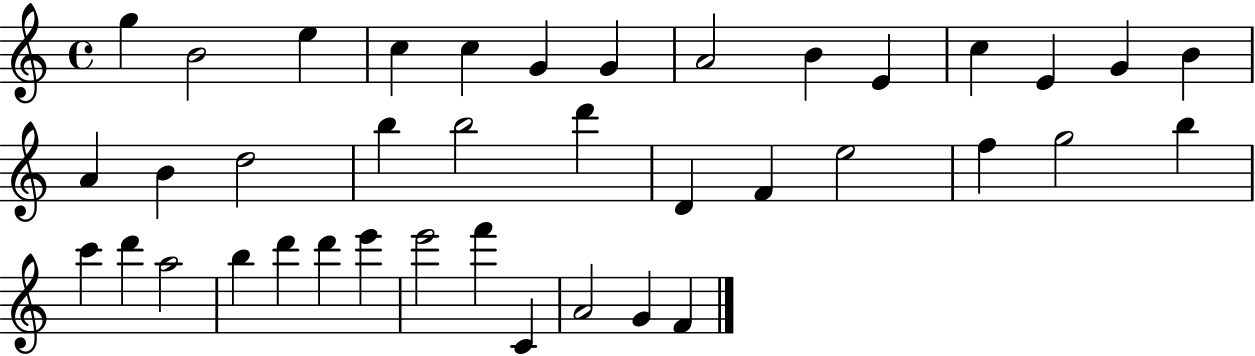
X:1
T:
M:C
L:1/8
K:C
g2 B4 e2 | c2 c2 G2 G2 | A4 B2 E2 | c2 E2 G2 B2 |
A2 B2 d4 | b2 b4 d'2 | D2 F2 e4 | f2 g4 b2 |
c'2 d'2 a4 | b2 d'2 d'2 e'2 | e'4 f'2 C2 | A4 G2 F2 |]